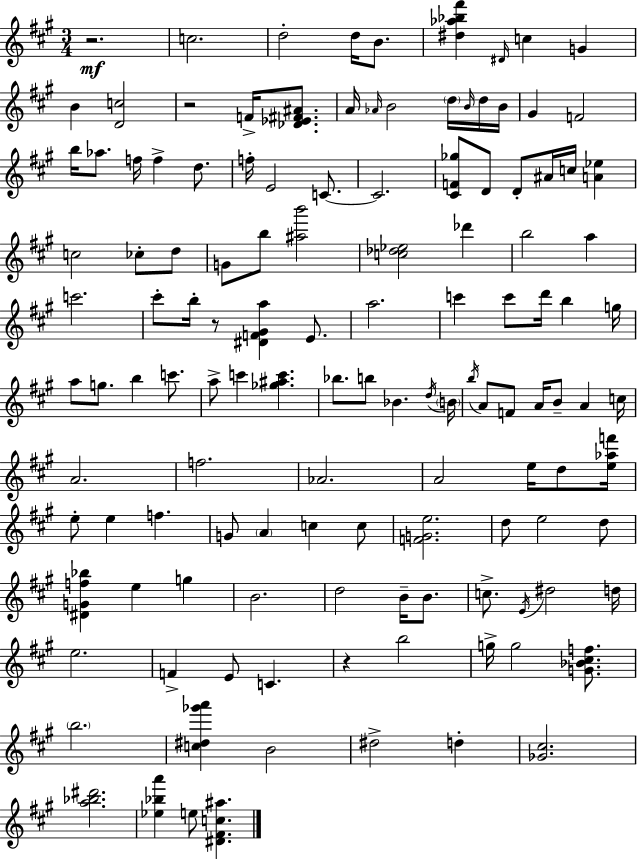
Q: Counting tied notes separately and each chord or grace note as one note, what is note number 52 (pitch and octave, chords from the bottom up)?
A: A5